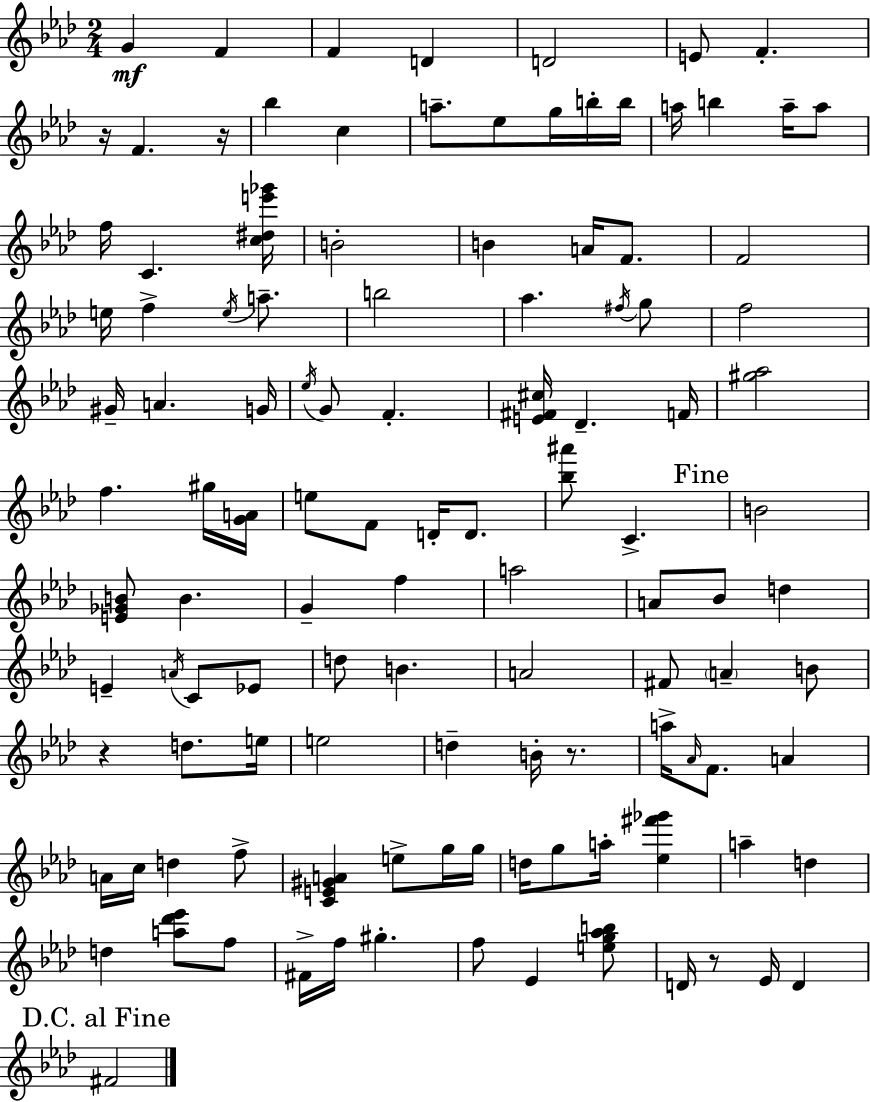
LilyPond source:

{
  \clef treble
  \numericTimeSignature
  \time 2/4
  \key f \minor
  g'4\mf f'4 | f'4 d'4 | d'2 | e'8 f'4.-. | \break r16 f'4. r16 | bes''4 c''4 | a''8.-- ees''8 g''16 b''16-. b''16 | a''16 b''4 a''16-- a''8 | \break f''16 c'4. <c'' dis'' e''' ges'''>16 | b'2-. | b'4 a'16 f'8. | f'2 | \break e''16 f''4-> \acciaccatura { e''16 } a''8.-- | b''2 | aes''4. \acciaccatura { fis''16 } g''8 | f''2 | \break gis'16-- a'4. g'16 | \acciaccatura { ees''16 } g'8 f'4.-. | <e' fis' cis''>16 des'4.-- f'16 | <gis'' aes''>2 | \break f''4. gis''16 <g' a'>16 | e''8 f'8 d'16-. d'8. | <bes'' ais'''>8 c'4.-> | \once \override Score.RehearsalMark.break-visibility = #begin-of-line-invisible \once \override Score.RehearsalMark.self-alignment-X = #RIGHT \mark "Fine" b'2 | \break <e' ges' b'>8 b'4. | g'4-- f''4 | a''2 | a'8 bes'8 d''4 | \break e'4-- \acciaccatura { a'16 } c'8 ees'8 | d''8 b'4. | a'2 | fis'8 \parenthesize a'4-- b'8 | \break r4 d''8. e''16 | e''2 | d''4-- b'16-. r8. | a''16-> \grace { aes'16 } f'8. a'4 | \break a'16 c''16 d''4 f''8-> | <c' e' gis' a'>4 e''8-> g''16 g''16 | d''16 g''8 a''16-. <ees'' fis''' ges'''>4 | a''4-- d''4 | \break d''4 <a'' des''' ees'''>8 f''8 | fis'16-> f''16 gis''4.-. | f''8 ees'4 <e'' g'' aes'' b''>8 | d'16 r8 ees'16 d'4 | \break fis'2 | \once \override Score.RehearsalMark.break-visibility = #begin-of-line-invisible \once \override Score.RehearsalMark.self-alignment-X = #RIGHT \mark "D.C. al Fine" \bar "|."
}